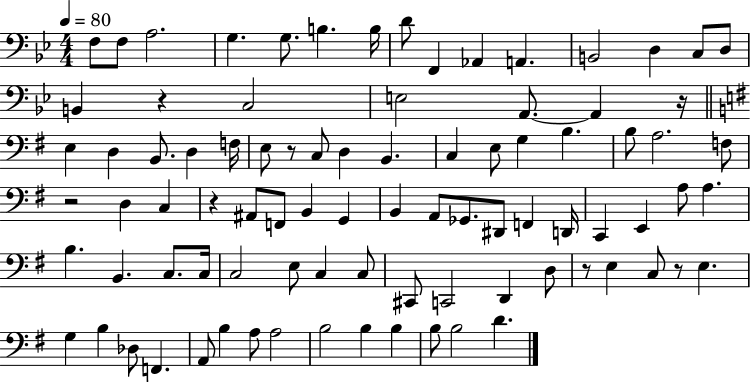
{
  \clef bass
  \numericTimeSignature
  \time 4/4
  \key bes \major
  \tempo 4 = 80
  f8 f8 a2. | g4. g8. b4. b16 | d'8 f,4 aes,4 a,4. | b,2 d4 c8 d8 | \break b,4 r4 c2 | e2 a,8.~ a,4 r16 | \bar "||" \break \key g \major e4 d4 b,8. d4 f16 | e8 r8 c8 d4 b,4. | c4 e8 g4 b4. | b8 a2. f8 | \break r2 d4 c4 | r4 ais,8 f,8 b,4 g,4 | b,4 a,8 ges,8. dis,8 f,4 d,16 | c,4 e,4 a8 a4. | \break b4. b,4. c8. c16 | c2 e8 c4 c8 | cis,8 c,2 d,4 d8 | r8 e4 c8 r8 e4. | \break g4 b4 des8 f,4. | a,8 b4 a8 a2 | b2 b4 b4 | b8 b2 d'4. | \break \bar "|."
}